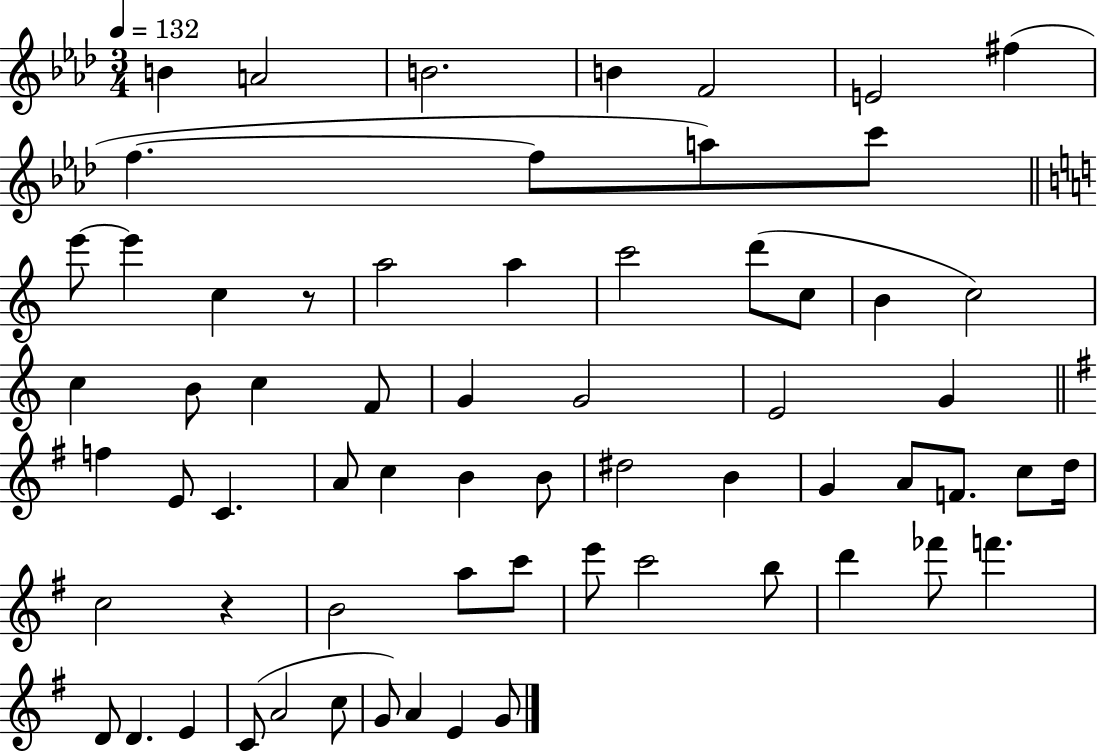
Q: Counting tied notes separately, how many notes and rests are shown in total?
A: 65